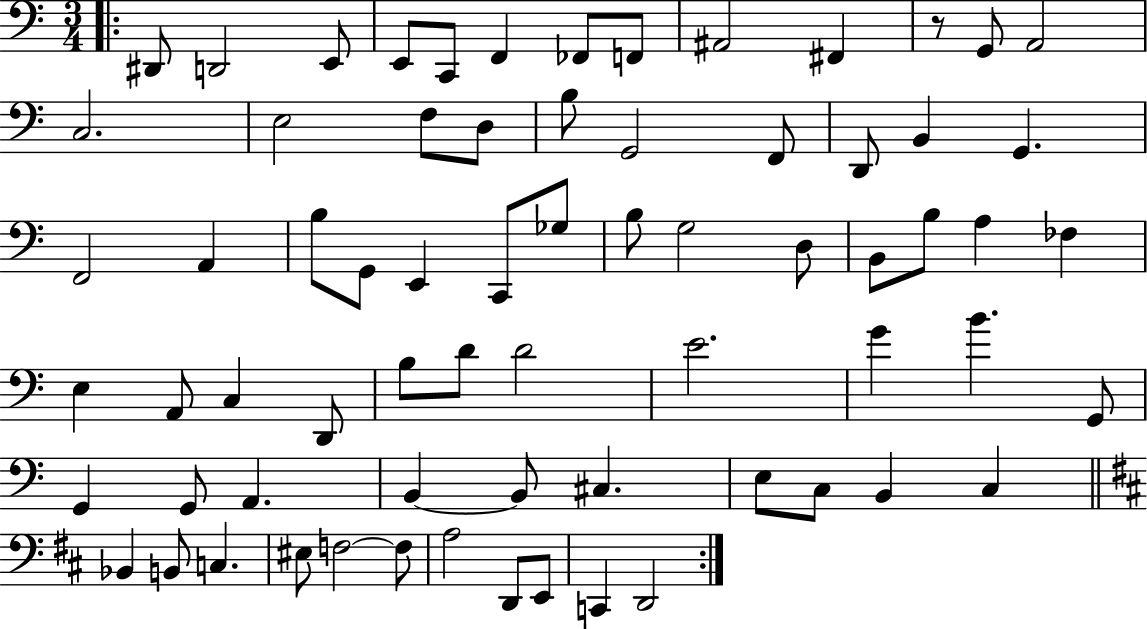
D#2/e D2/h E2/e E2/e C2/e F2/q Fb2/e F2/e A#2/h F#2/q R/e G2/e A2/h C3/h. E3/h F3/e D3/e B3/e G2/h F2/e D2/e B2/q G2/q. F2/h A2/q B3/e G2/e E2/q C2/e Gb3/e B3/e G3/h D3/e B2/e B3/e A3/q Fb3/q E3/q A2/e C3/q D2/e B3/e D4/e D4/h E4/h. G4/q B4/q. G2/e G2/q G2/e A2/q. B2/q B2/e C#3/q. E3/e C3/e B2/q C3/q Bb2/q B2/e C3/q. E#3/e F3/h F3/e A3/h D2/e E2/e C2/q D2/h